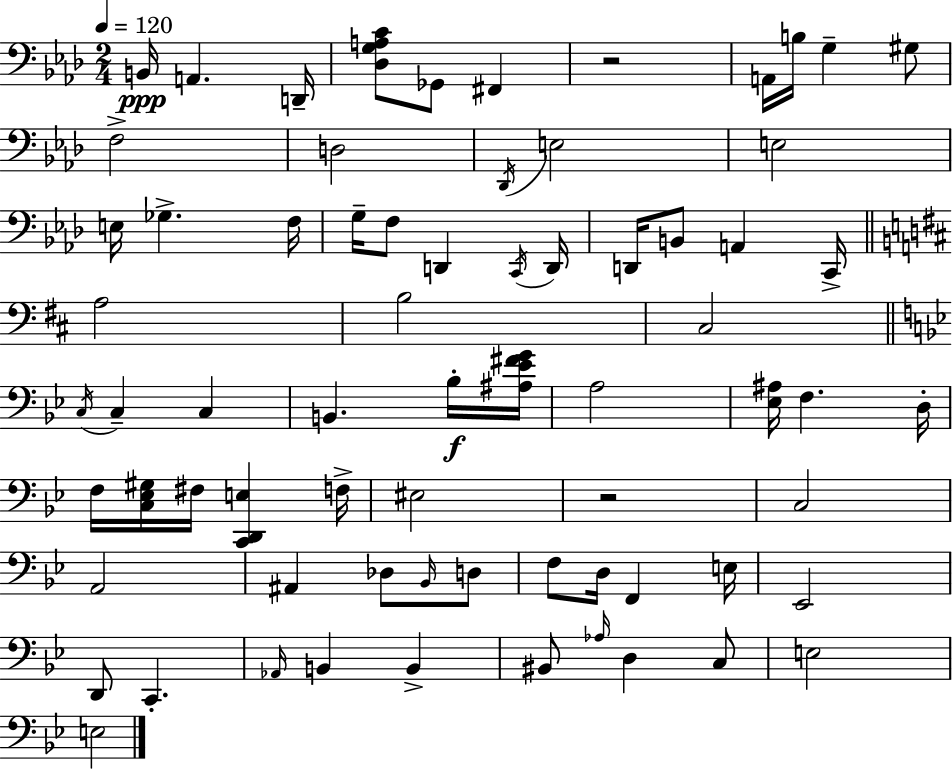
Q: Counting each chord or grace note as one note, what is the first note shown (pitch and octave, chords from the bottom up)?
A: B2